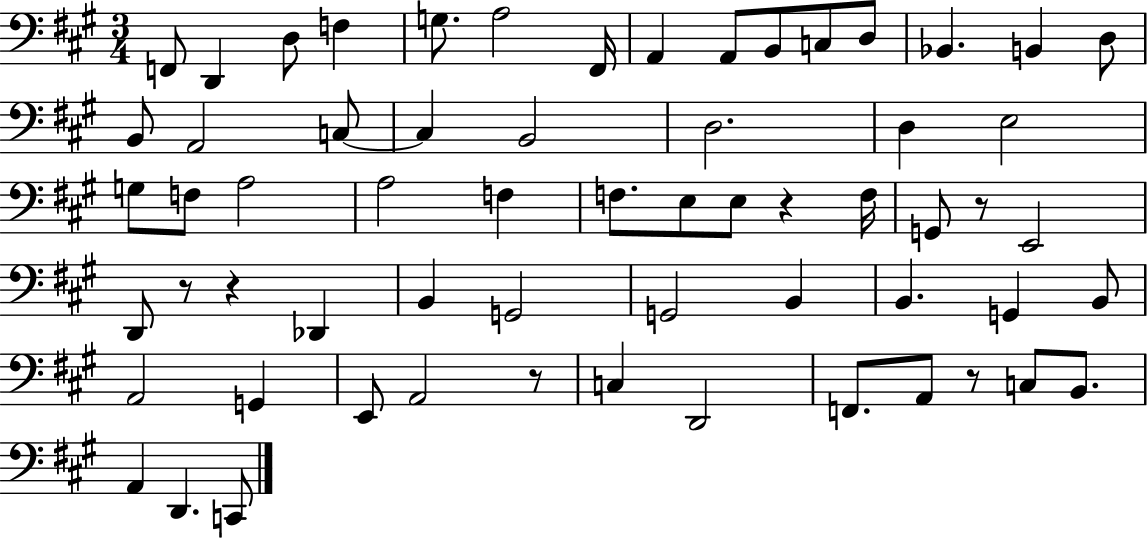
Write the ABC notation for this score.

X:1
T:
M:3/4
L:1/8
K:A clef=bass
=F,, D,,2 D, =F,2 | =G,3/2 A,4 F,,/2 | A,,2 A,, B,, =C, D, | _B,,3 =B,,2 D, |
B,, A,,4 =C,- | =C,2 B,,4 | D,6 | D,2 E,4 |
=G, =F, A,4 | A,4 =F,2 | =F,3/2 E, E, z2 =F,/2 | =G,, z E,,4 |
D,, z z2 _D,,2 | B,,2 =G,,4 | =G,,4 B,,2 | B,,3 =G,,2 B,, |
A,,4 =G,,2 | E,, A,,4 z | =C,2 D,,4 | =F,,3/2 A,, z =C, B,,3/2 |
A,,2 D,,3 =C,, |]